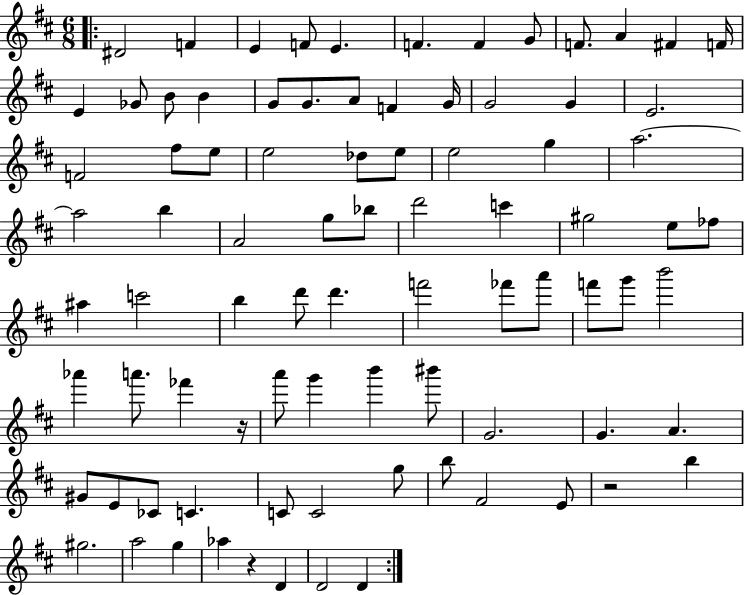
D#4/h F4/q E4/q F4/e E4/q. F4/q. F4/q G4/e F4/e. A4/q F#4/q F4/s E4/q Gb4/e B4/e B4/q G4/e G4/e. A4/e F4/q G4/s G4/h G4/q E4/h. F4/h F#5/e E5/e E5/h Db5/e E5/e E5/h G5/q A5/h. A5/h B5/q A4/h G5/e Bb5/e D6/h C6/q G#5/h E5/e Fb5/e A#5/q C6/h B5/q D6/e D6/q. F6/h Fb6/e A6/e F6/e G6/e B6/h Ab6/q A6/e. Fb6/q R/s A6/e G6/q B6/q B#6/e G4/h. G4/q. A4/q. G#4/e E4/e Cb4/e C4/q. C4/e C4/h G5/e B5/e F#4/h E4/e R/h B5/q G#5/h. A5/h G5/q Ab5/q R/q D4/q D4/h D4/q